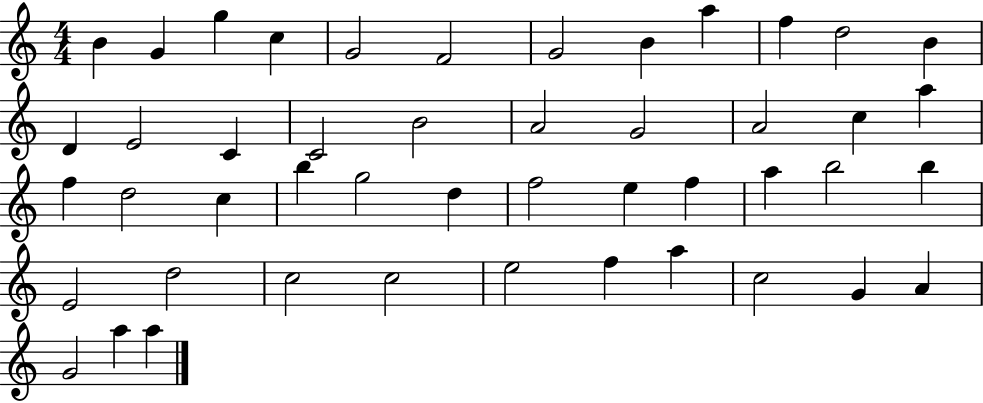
B4/q G4/q G5/q C5/q G4/h F4/h G4/h B4/q A5/q F5/q D5/h B4/q D4/q E4/h C4/q C4/h B4/h A4/h G4/h A4/h C5/q A5/q F5/q D5/h C5/q B5/q G5/h D5/q F5/h E5/q F5/q A5/q B5/h B5/q E4/h D5/h C5/h C5/h E5/h F5/q A5/q C5/h G4/q A4/q G4/h A5/q A5/q